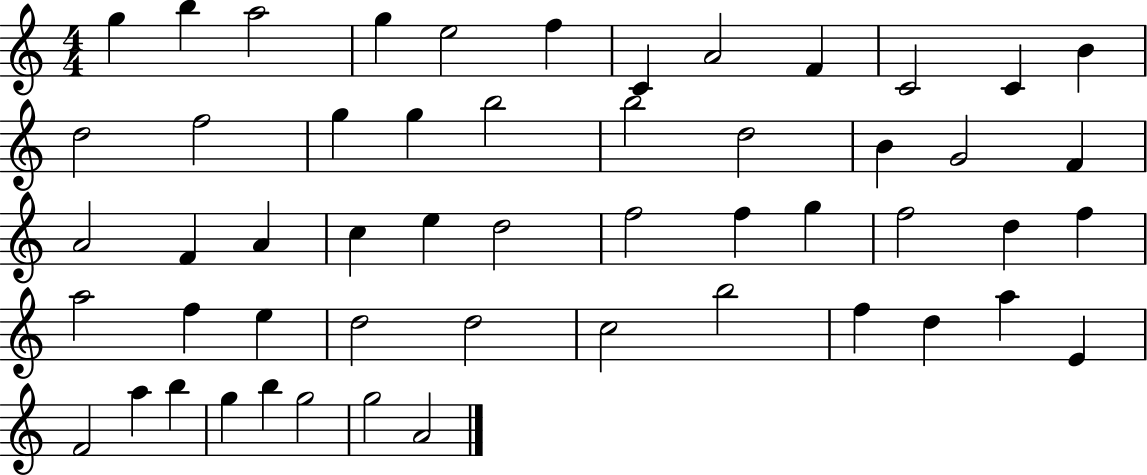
{
  \clef treble
  \numericTimeSignature
  \time 4/4
  \key c \major
  g''4 b''4 a''2 | g''4 e''2 f''4 | c'4 a'2 f'4 | c'2 c'4 b'4 | \break d''2 f''2 | g''4 g''4 b''2 | b''2 d''2 | b'4 g'2 f'4 | \break a'2 f'4 a'4 | c''4 e''4 d''2 | f''2 f''4 g''4 | f''2 d''4 f''4 | \break a''2 f''4 e''4 | d''2 d''2 | c''2 b''2 | f''4 d''4 a''4 e'4 | \break f'2 a''4 b''4 | g''4 b''4 g''2 | g''2 a'2 | \bar "|."
}